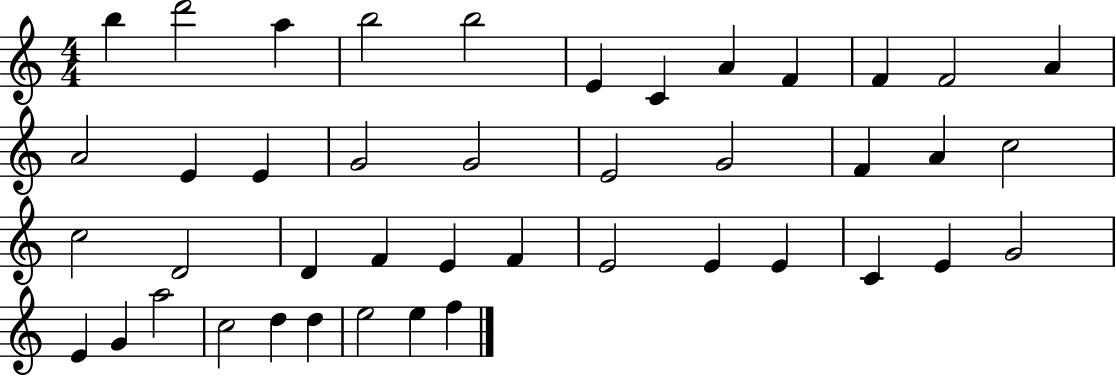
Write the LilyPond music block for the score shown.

{
  \clef treble
  \numericTimeSignature
  \time 4/4
  \key c \major
  b''4 d'''2 a''4 | b''2 b''2 | e'4 c'4 a'4 f'4 | f'4 f'2 a'4 | \break a'2 e'4 e'4 | g'2 g'2 | e'2 g'2 | f'4 a'4 c''2 | \break c''2 d'2 | d'4 f'4 e'4 f'4 | e'2 e'4 e'4 | c'4 e'4 g'2 | \break e'4 g'4 a''2 | c''2 d''4 d''4 | e''2 e''4 f''4 | \bar "|."
}